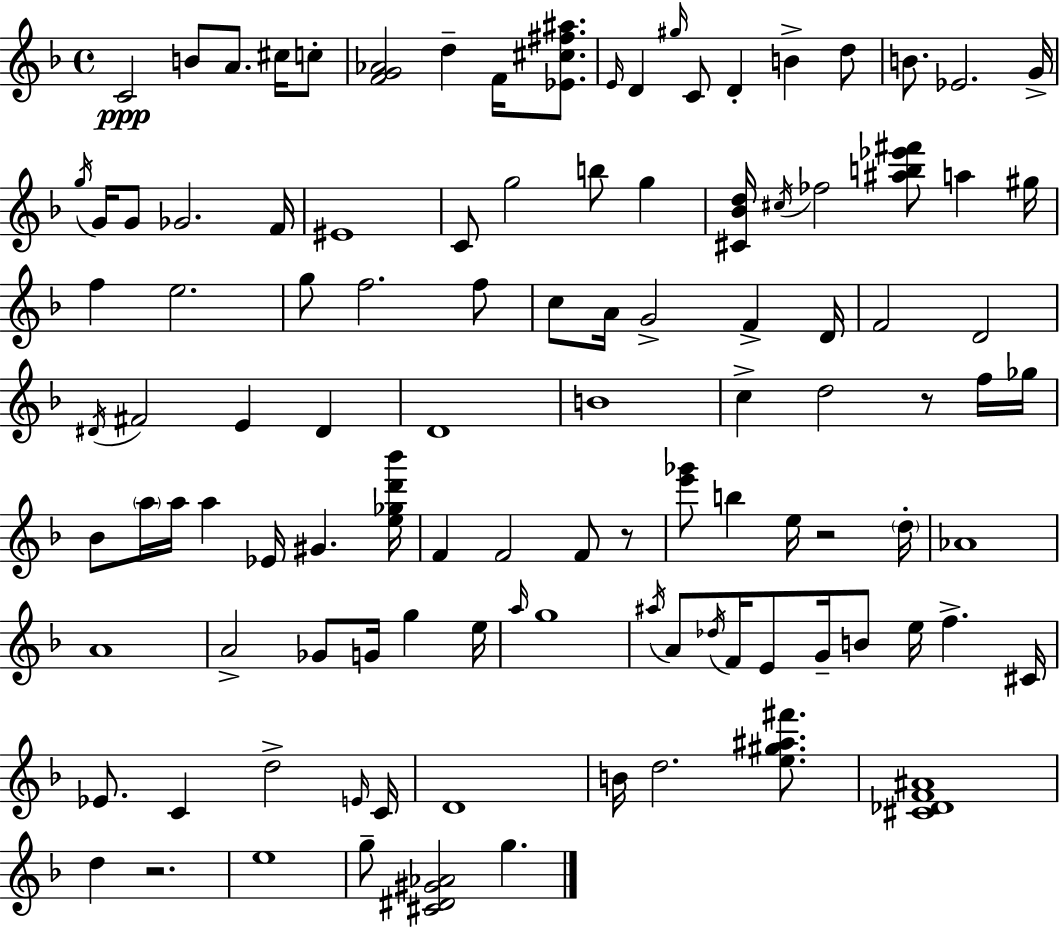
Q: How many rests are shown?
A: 4